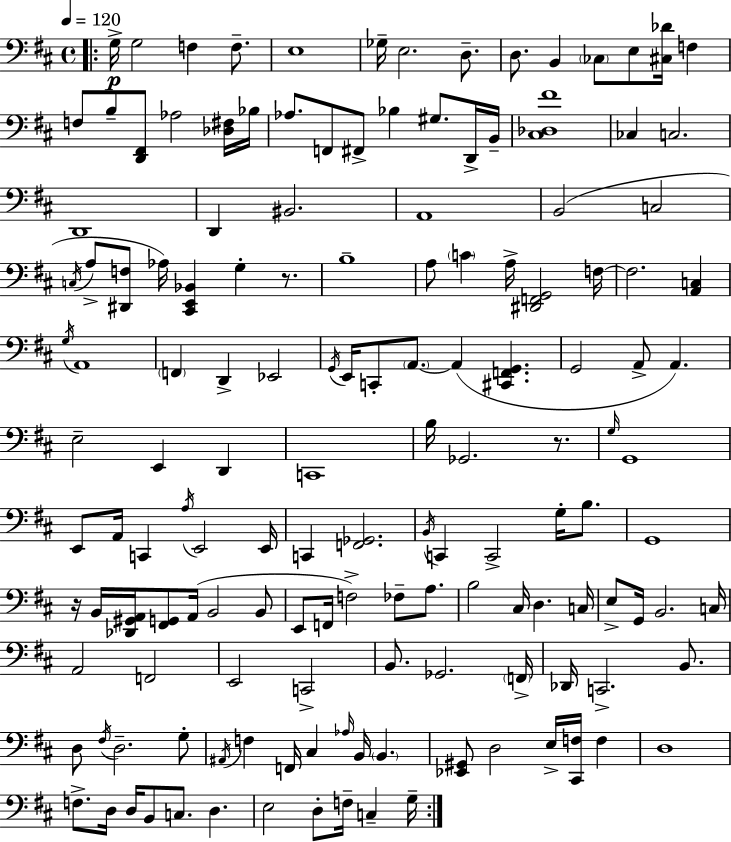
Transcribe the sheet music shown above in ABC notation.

X:1
T:
M:C
L:1/8
Q:1/4=120
K:D clef=bass
|: !p!!accent!G,/2 G,4 =F,2 !tenuto!=F,3/2 | E,8 | !tenuto!_G,/2 E,6 !tenuto!D,3/2 | D,3/2 B,,2 _C, E, [^C,_D]/2 =F,2 |
=F, !tenuto!B, [D,,^F,,] _A,4 [_D,^F,]/2 _B,/2 | _A,3/2 =F,, !accent!^F,, _B,2 ^G,3/2 !accent!D,,/2 !tenuto!=B,,/2 | [C,_D,F]8 | _C,2 =C,6 |
D,,8 | D,,2 ^B,,6 | A,,8 | (B,,4 =C,4 |
{/=C,/2} !accent!A, [^D,,=F,] _A,/2) [^C,,E,,_B,,]2 .G,2 z3/2 | !tenuto!B,8 | A, =C2 !accent!A,/2 [^D,,=F,,G,,]4 =F,/2- | =F,6 [A,,=C,]2 |
{/G,/2} A,,8 | =F,,2 !accent!D,,2 _E,,4 | {/G,,/2} E,,/2 .=C,, A,,3/2- (A,,2 [^C,,=F,,G,,]3 | G,,4 !accent!A,, A,,3) |
!tenuto!E,4 E,,2 D,,2 | =C,,8 | B,/2 _G,,6 z3/2 | {G,/2} G,,8 |
E,, A,,/2 =C,,2 {/A,/2} E,,4 E,,/2 | =C,,2 [=F,,_G,,]6 | {/B,,/2} =C,,2 !accent!=C,,4 .G,/2 B,3/2 | G,,8 |
z/2 B,,/2 [_D,,^G,,A,,]/2 [F,,=G,,] (A,,/2 B,,4 B,, | E,, =F,,/2 !accent!=F,4) !tenuto!_F, A,3/2 | B,4 C,/2 D,3 =C,/2 | !accent!E, G,,/2 B,,6 =C,/2 |
A,,4 =F,,4 | E,,4 !accent!=C,,4 | B,,3/2 _G,,6 !accent!=F,,/2 | _D,,/2 !accent!=C,,6 B,,3/2 |
D, {/F,/2} !tenuto!D,6 .G, | {/^A,,/2} =F,2 =F,,/2 C,2 {_A,/2} B,,/2 B,,3 | [_E,,^G,,] D,4 !accent!=E,/2 [C,,=F,]/2 =F,2 | D,8 |
!accent!=F,3/2 D,/2 D,/2 B,, =C,3/2 D,3 | E,4 .D, !tenuto!=F,/2 !tenuto!=C,2 !tenuto!G,/2 :|